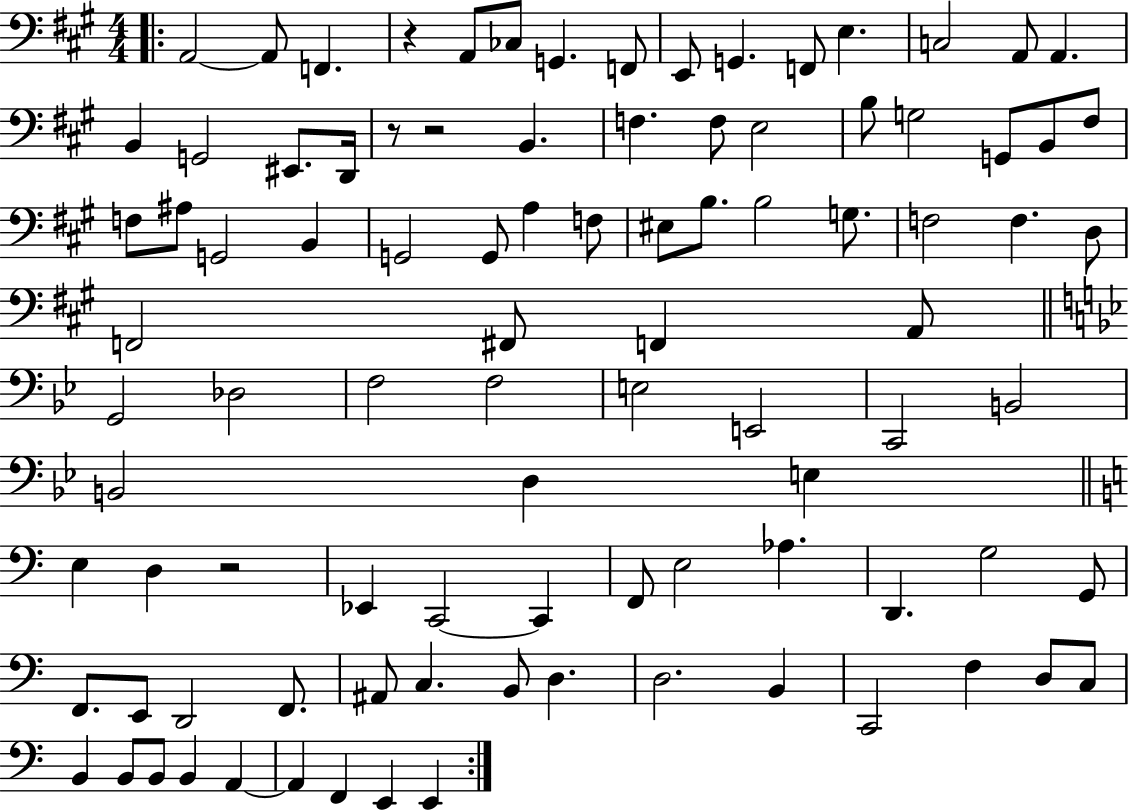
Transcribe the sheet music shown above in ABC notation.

X:1
T:
M:4/4
L:1/8
K:A clef=bass
|: A,,4- A,, =F,,3 | z2 A,, _C, =G,,3 =F,, | E,, =G,,3 =F,, E,3 | =C,4 A,, A,,3 |
B,,2 =G,,4 ^E,,3/2 D,,/2 | z z4 B,,3 | =F,3 =F, E,4 | B, =G,4 =G,, B,, F, |
=F, ^A, =G,,4 B,,2 | =G,,4 =G,, A,2 =F, | ^E, B,3/2 B,4 =G,3/2 | =F,4 =F,3 D, |
=F,,4 ^F,, =F,,2 A,, ||
K:Gm clef=bass
G,,4 _D,4 | F,4 F,4 | =E,4 =E,,4 | C,,4 =B,,4 |
=B,,4 D,2 =E,2 ||
K:C clef=bass
E,2 D,2 z4 | _E,,2 C,,4- C,,2 | F,, E,4 _A,3 | D,,3 G,4 G,, |
F,,3/2 E,, D,,4 F,,3/2 | ^A,, C,3 B,, D,3 | D,6 B,,2 | C,,4 F,2 D, C, |
B,,2 B,, B,, B,,2 A,,2- | A,,2 F,,2 E,,2 E,,2 :|